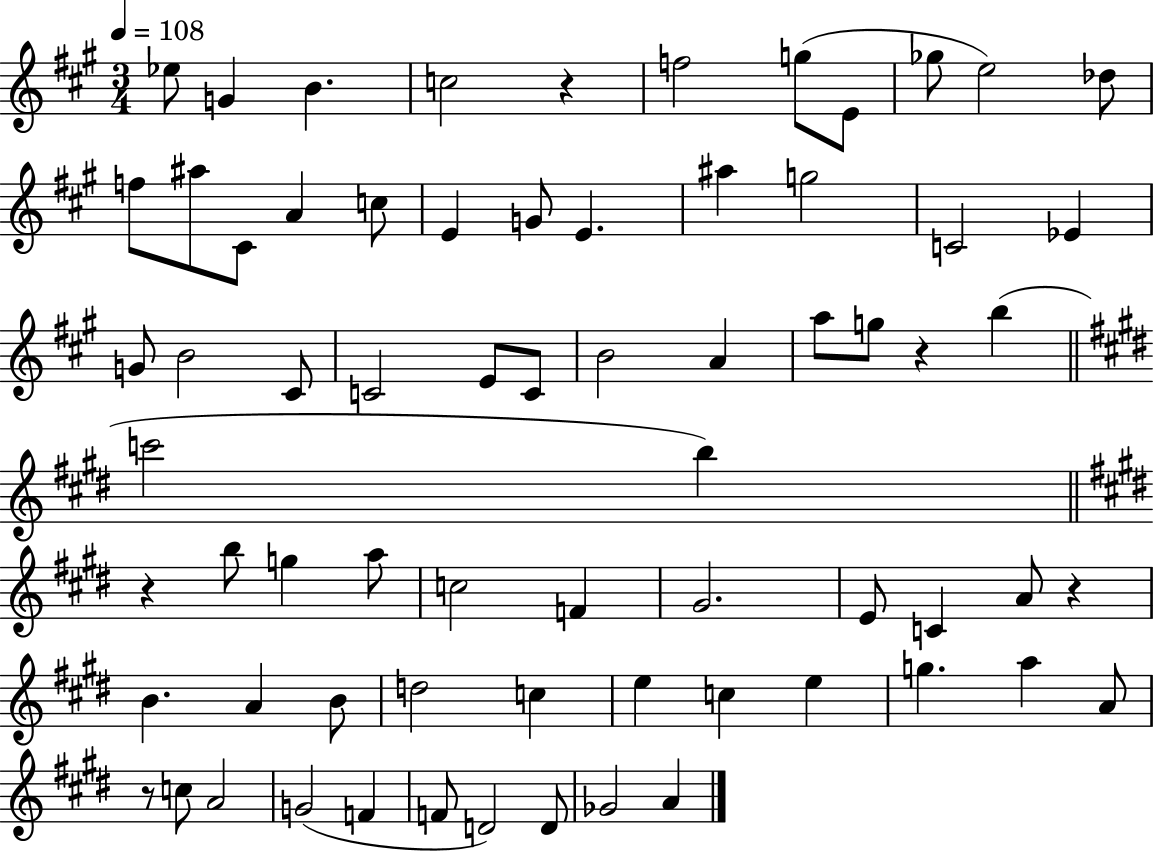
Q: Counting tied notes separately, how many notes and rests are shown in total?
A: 69